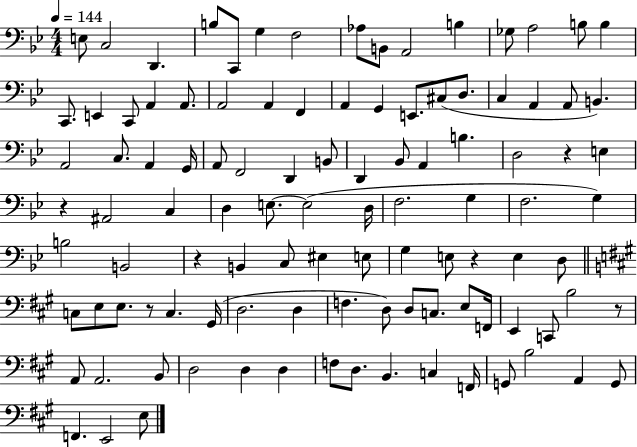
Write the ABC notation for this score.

X:1
T:
M:4/4
L:1/8
Q:1/4=144
K:Bb clef=bass
=E, C,4 D,,3 | =B, C,, G,2 F,4 | _A, =B,, =A,,4 =B,2 | _G, A,4 =B, =B,2 |
C,,3/2 =E,,2 C,, A,,2 A,,3/2 | A,,4 A,,2 F,,2 | A,,2 G,,2 =E,,3/2 (^C, D,3/2 | C,2 A,,2 A,, =B,,3) |
A,,4 C,3/2 A,,2 G,,/2 | A,, F,,4 D,,2 =B,, | D,,2 B,, A,,2 =B,3 | D,4 z2 =E,2 |
z2 ^A,,4 C,2 | D,2 =E,3/2- (=E,4 D,/2 | F,6 G,2 | F,6 G,2) |
=B,4 =B,,4 | z2 =B,,2 C, ^E,2 =E, | G,2 =E, z2 =E,2 D, ||
K:A clef=bass
=C, E, E,3/2 z =C,3 (G,,/2 | D,6 D,2 | =F,3 D,) D, =C,3/2 E, =F,,/2 | E,,2 =C,, B,4 z |
A,, A,,6 B,, | D,4 D,2 D,2 | =F, D,3/2 B,,3 =C,2 =F,,/2 | =G,, B,4 A,,2 =G,, |
=F,,3 E,,4 E, |]